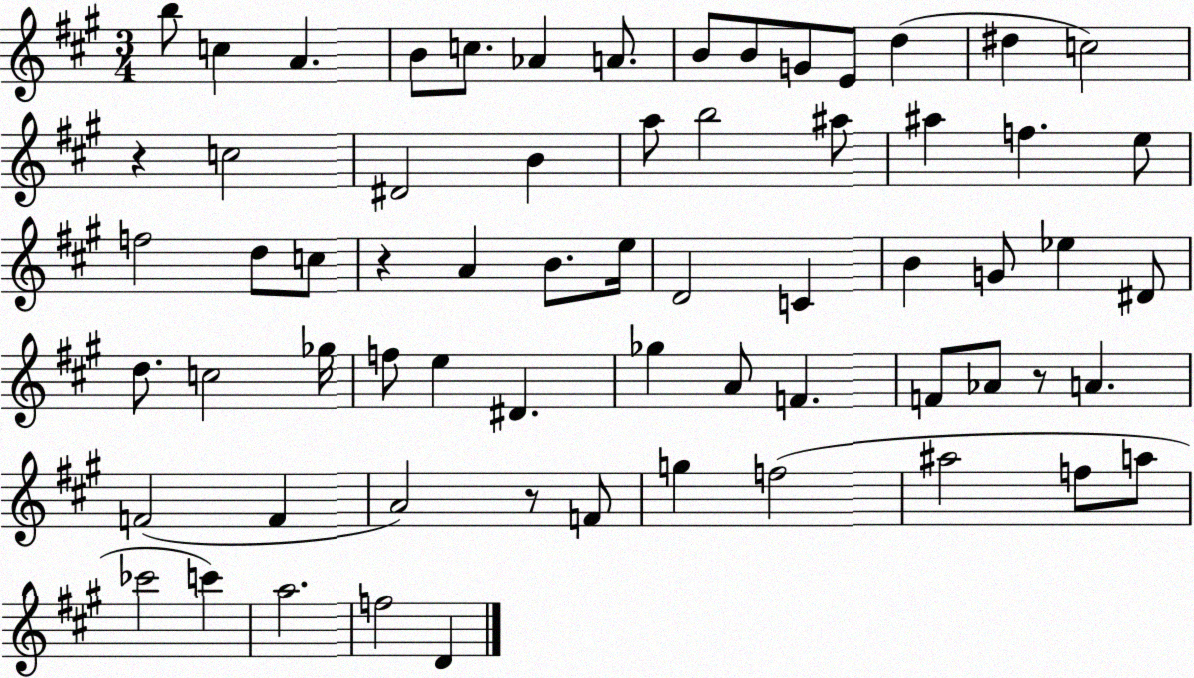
X:1
T:
M:3/4
L:1/8
K:A
b =c2 A3 | B =c3/2 _A2 =A3/2 | B B =G E (d2 | ^d2 =c4) |
z2 =c4 | ^D4 B2 | a b4 ^a | ^a2 =f3 e |
=f4 d =c | z2 A2 B3/2 e/2 | D4 =C2 | B2 =G _e2 ^D |
d3/2 =c4 _g/2 | =f e2 ^D3 | _g2 A =F3 | =F _A z =A3 |
(=F4 =F2 | A4) z =F | =g2 (=f4 | ^a4 =f =a |
_c'4 =c'2) | a6 | =f4 D2 |]